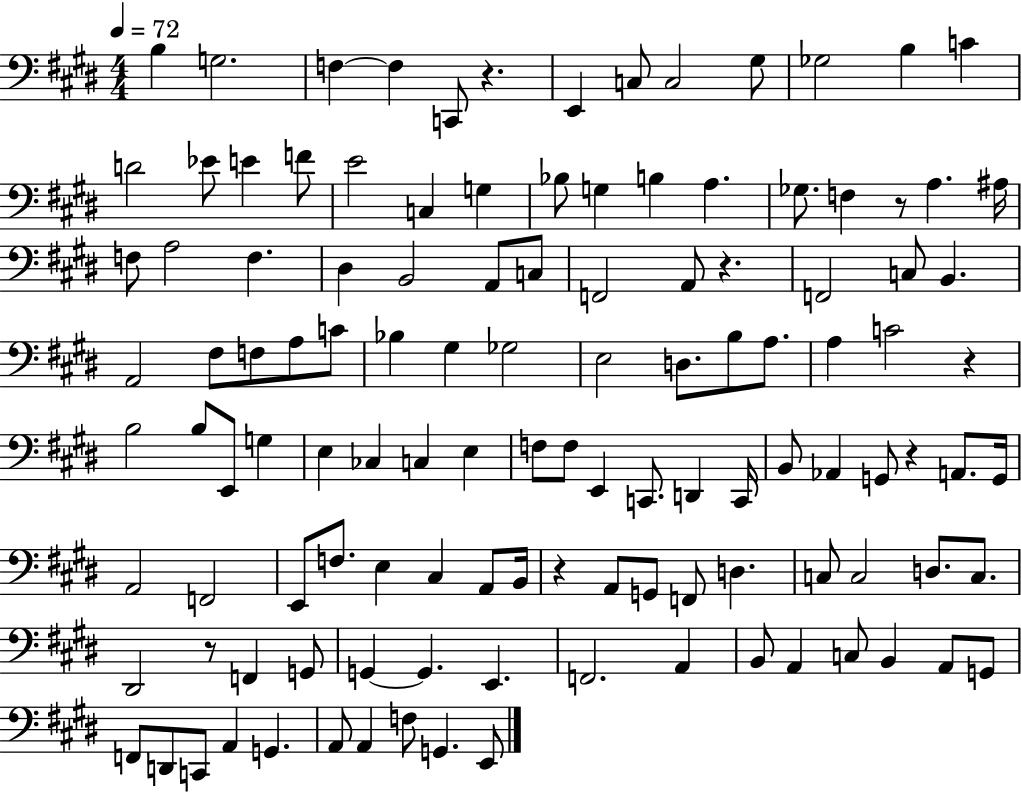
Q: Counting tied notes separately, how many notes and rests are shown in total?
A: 119